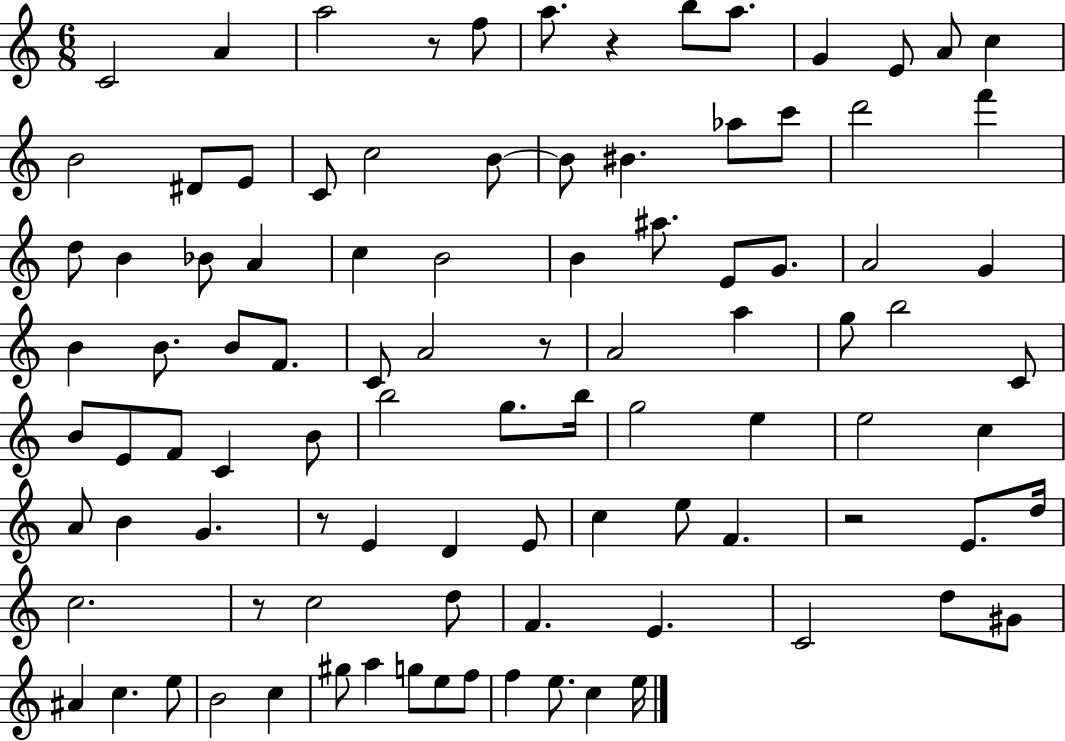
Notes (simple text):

C4/h A4/q A5/h R/e F5/e A5/e. R/q B5/e A5/e. G4/q E4/e A4/e C5/q B4/h D#4/e E4/e C4/e C5/h B4/e B4/e B#4/q. Ab5/e C6/e D6/h F6/q D5/e B4/q Bb4/e A4/q C5/q B4/h B4/q A#5/e. E4/e G4/e. A4/h G4/q B4/q B4/e. B4/e F4/e. C4/e A4/h R/e A4/h A5/q G5/e B5/h C4/e B4/e E4/e F4/e C4/q B4/e B5/h G5/e. B5/s G5/h E5/q E5/h C5/q A4/e B4/q G4/q. R/e E4/q D4/q E4/e C5/q E5/e F4/q. R/h E4/e. D5/s C5/h. R/e C5/h D5/e F4/q. E4/q. C4/h D5/e G#4/e A#4/q C5/q. E5/e B4/h C5/q G#5/e A5/q G5/e E5/e F5/e F5/q E5/e. C5/q E5/s